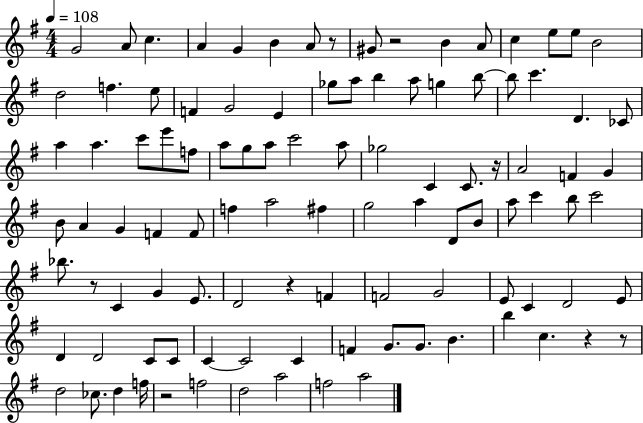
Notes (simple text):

G4/h A4/e C5/q. A4/q G4/q B4/q A4/e R/e G#4/e R/h B4/q A4/e C5/q E5/e E5/e B4/h D5/h F5/q. E5/e F4/q G4/h E4/q Gb5/e A5/e B5/q A5/e G5/q B5/e B5/e C6/q. D4/q. Cb4/e A5/q A5/q. C6/e E6/e F5/e A5/e G5/e A5/e C6/h A5/e Gb5/h C4/q C4/e. R/s A4/h F4/q G4/q B4/e A4/q G4/q F4/q F4/e F5/q A5/h F#5/q G5/h A5/q D4/e B4/e A5/e C6/q B5/e C6/h Bb5/e. R/e C4/q G4/q E4/e. D4/h R/q F4/q F4/h G4/h E4/e C4/q D4/h E4/e D4/q D4/h C4/e C4/e C4/q C4/h C4/q F4/q G4/e. G4/e. B4/q. B5/q C5/q. R/q R/e D5/h Cb5/e. D5/q F5/s R/h F5/h D5/h A5/h F5/h A5/h